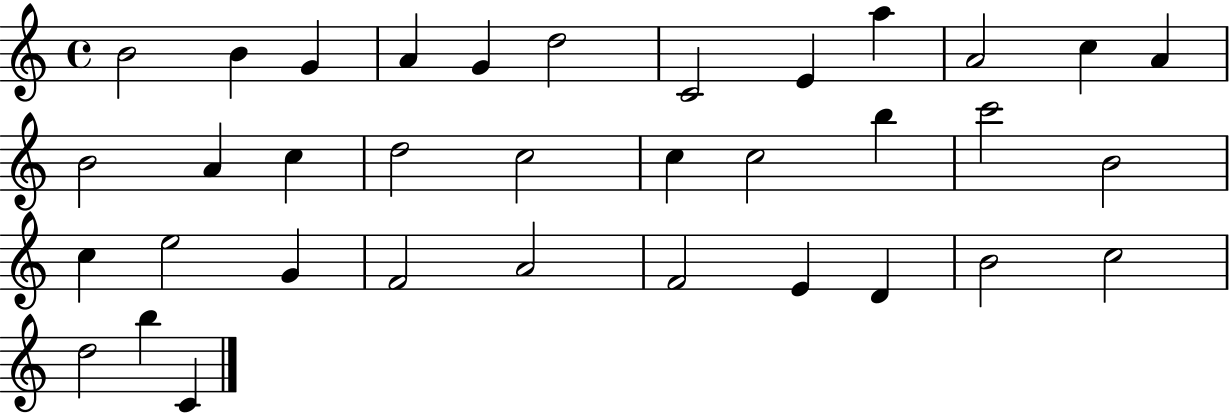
{
  \clef treble
  \time 4/4
  \defaultTimeSignature
  \key c \major
  b'2 b'4 g'4 | a'4 g'4 d''2 | c'2 e'4 a''4 | a'2 c''4 a'4 | \break b'2 a'4 c''4 | d''2 c''2 | c''4 c''2 b''4 | c'''2 b'2 | \break c''4 e''2 g'4 | f'2 a'2 | f'2 e'4 d'4 | b'2 c''2 | \break d''2 b''4 c'4 | \bar "|."
}